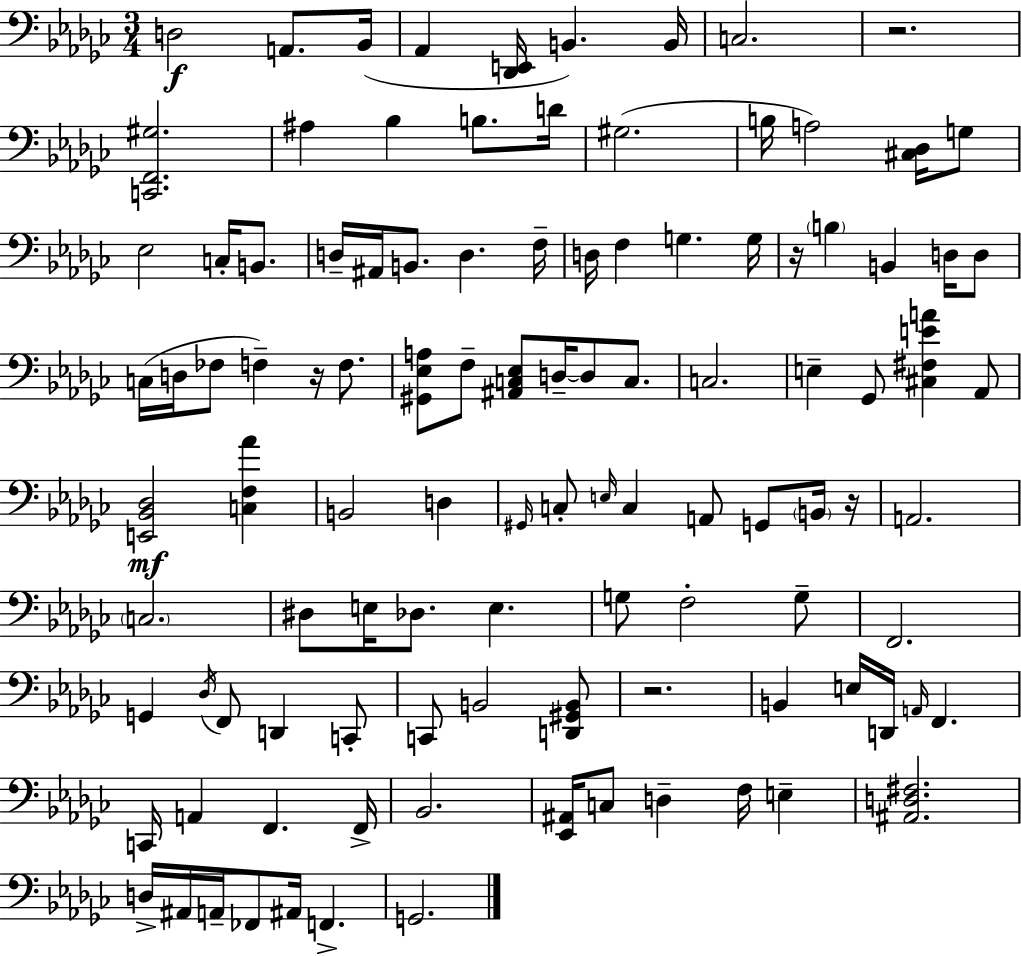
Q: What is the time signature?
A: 3/4